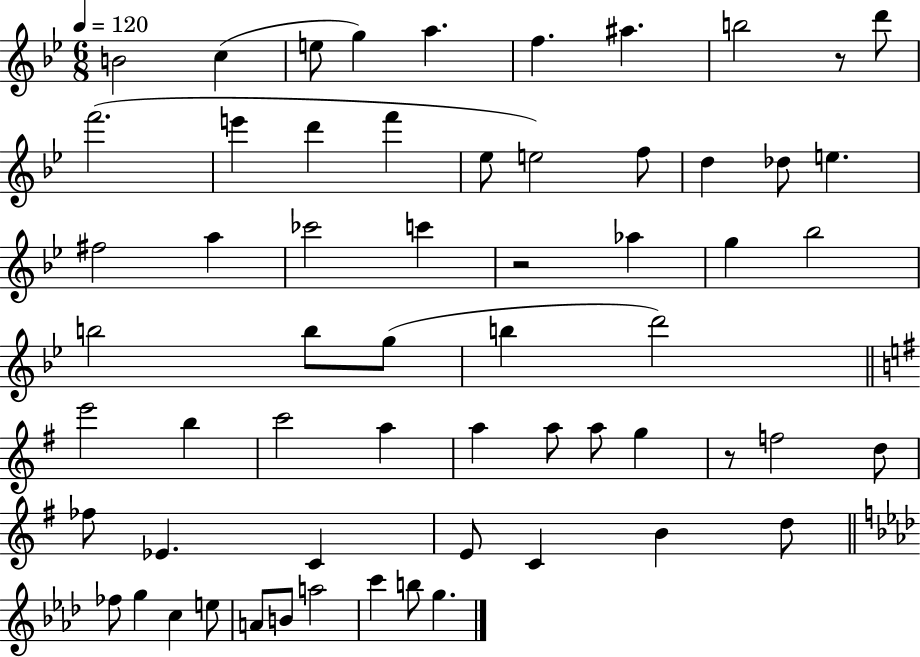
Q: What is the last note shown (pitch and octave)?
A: G5